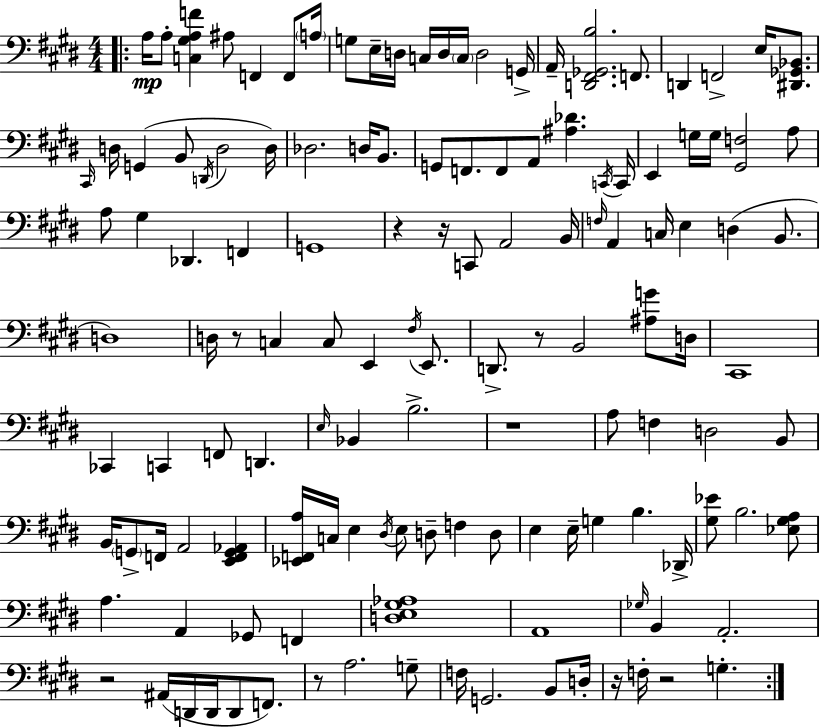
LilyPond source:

{
  \clef bass
  \numericTimeSignature
  \time 4/4
  \key e \major
  \repeat volta 2 { \bar ".|:" a16\mp a8-. <c gis a f'>4 ais8 f,4 f,8 \parenthesize a16 | g8 e16-- d16 c16 d16 \parenthesize c16 d2 g,16-> | a,16-- <d, fis, ges, b>2. f,8. | d,4 f,2-> e16 <dis, ges, bes,>8. | \break \grace { cis,16 } d16 g,4( b,8 \acciaccatura { d,16 } d2 d16) | des2. d16 b,8. | g,8 f,8. f,8 a,8 <ais des'>4. \acciaccatura { c,16 } c,16 | e,4 g16 g16 <gis, f>2 a8 | \break a8 gis4 des,4. f,4 | g,1 | r4 r16 c,8 a,2 b,16 | \grace { f16 } a,4 c16 e4 d4( b,8. | \break d1) | d16 r8 c4 c8 e,4 \acciaccatura { fis16 } e,8. | d,8.-> r8 b,2 <ais g'>8 d16 | cis,1 | \break ces,4 c,4 f,8 d,4. | \grace { e16 } bes,4 b2.-> | r1 | a8 f4 d2 b,8 | \break b,16 \parenthesize g,8-> f,16 a,2 <e, f, g, aes,>4 | <ees, f, a>16 c16 e4 \acciaccatura { dis16 } e8 d8-- f4 d8 | e4 e16-- g4 b4. des,16-> | <gis ees'>8 b2. <ees gis a>8 | \break a4. a,4 ges,8 f,4 | <d e gis aes>1 | a,1 | \grace { ges16 } b,4 a,2.-. | \break r2 ais,16( d,16 d,16 d,8 f,8.) | r8 a2. g8-- | f16 g,2. b,8 d16-. | r16 f16-. r2 g4.-. | \break }
}